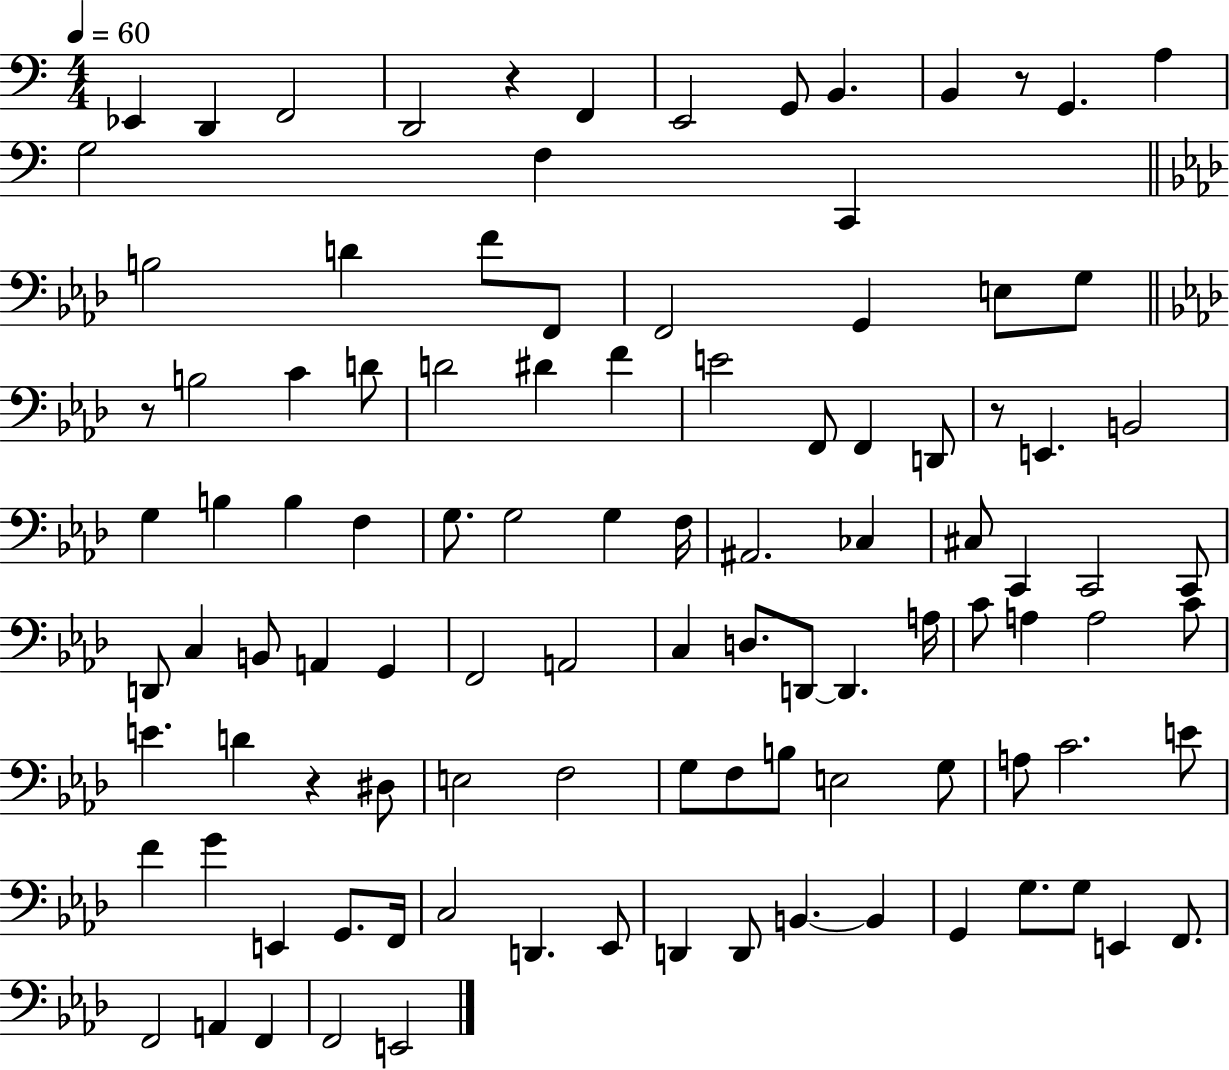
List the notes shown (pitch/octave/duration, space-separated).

Eb2/q D2/q F2/h D2/h R/q F2/q E2/h G2/e B2/q. B2/q R/e G2/q. A3/q G3/h F3/q C2/q B3/h D4/q F4/e F2/e F2/h G2/q E3/e G3/e R/e B3/h C4/q D4/e D4/h D#4/q F4/q E4/h F2/e F2/q D2/e R/e E2/q. B2/h G3/q B3/q B3/q F3/q G3/e. G3/h G3/q F3/s A#2/h. Cb3/q C#3/e C2/q C2/h C2/e D2/e C3/q B2/e A2/q G2/q F2/h A2/h C3/q D3/e. D2/e D2/q. A3/s C4/e A3/q A3/h C4/e E4/q. D4/q R/q D#3/e E3/h F3/h G3/e F3/e B3/e E3/h G3/e A3/e C4/h. E4/e F4/q G4/q E2/q G2/e. F2/s C3/h D2/q. Eb2/e D2/q D2/e B2/q. B2/q G2/q G3/e. G3/e E2/q F2/e. F2/h A2/q F2/q F2/h E2/h